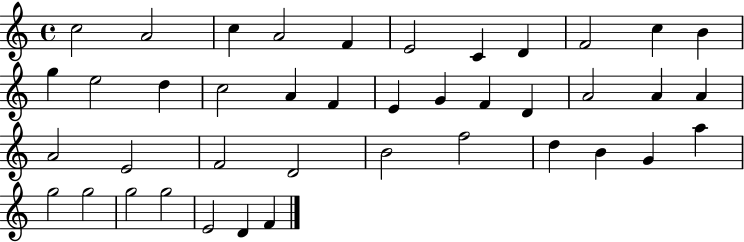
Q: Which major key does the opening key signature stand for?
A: C major